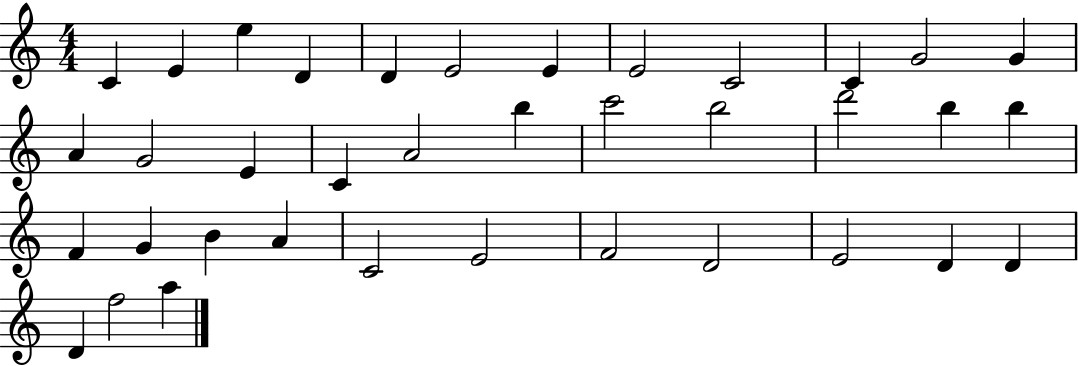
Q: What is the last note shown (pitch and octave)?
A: A5